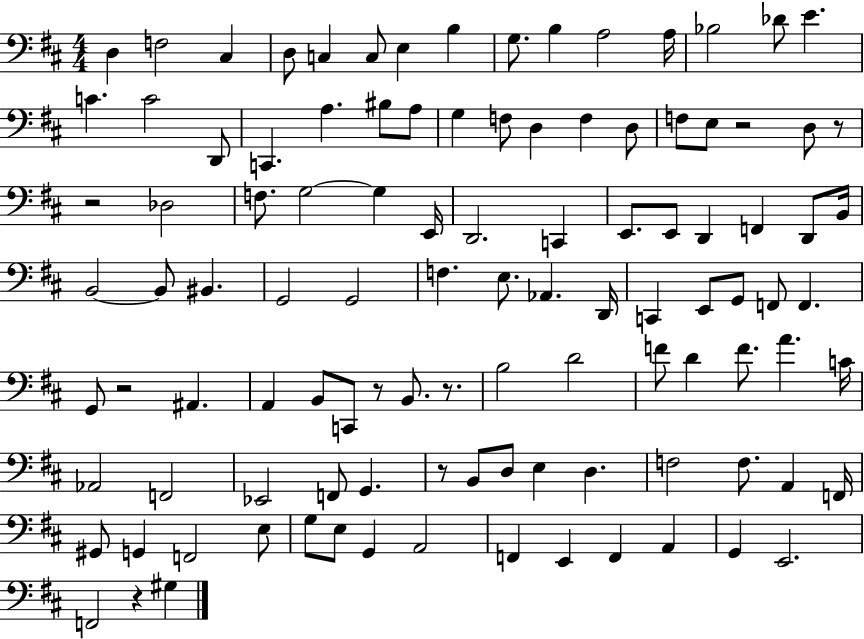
X:1
T:
M:4/4
L:1/8
K:D clef=bass
D,2 =F,4 C,2 | D, =C,2 =C, E,2 B,2 | G,3/2 B,2 A,4 A,/2 | _B,4 _D E3 |
=C3 =C4 D,, | =C,,3 A,3 ^B, A, | G,2 =F, D,2 =F,2 D, | =F, E, z4 D, z |
z4 _D,4 | =F,3/2 G,4- G,2 E,,/2 | D,,6 =C,,2 | E,,3/2 E,, D,,2 =F,,2 D,, B,,/2 |
B,,4- B,, ^B,,3 | G,,4 G,,4 | =F,3 E,3/2 _A,,3 D,,/2 | =C,,2 E,, G,, =F,, =F,,3 |
G,, z4 ^A,,3 | A,,2 B,, =C,, z B,,3/2 z3/2 | B,4 D4 | =F D2 =F3/2 A3 =C/2 |
_A,,4 =F,,4 | _E,,4 =F,, G,,3 | z B,, D, E,2 D,3 | =F,4 =F,3/2 A,,2 =F,,/2 |
^G,, =G,,2 =F,,4 E, | G, E, G,,2 A,,4 | =F,,2 E,,2 =F,,2 A,,2 | G,,2 E,,6 |
=F,,4 z2 ^G,2 |]